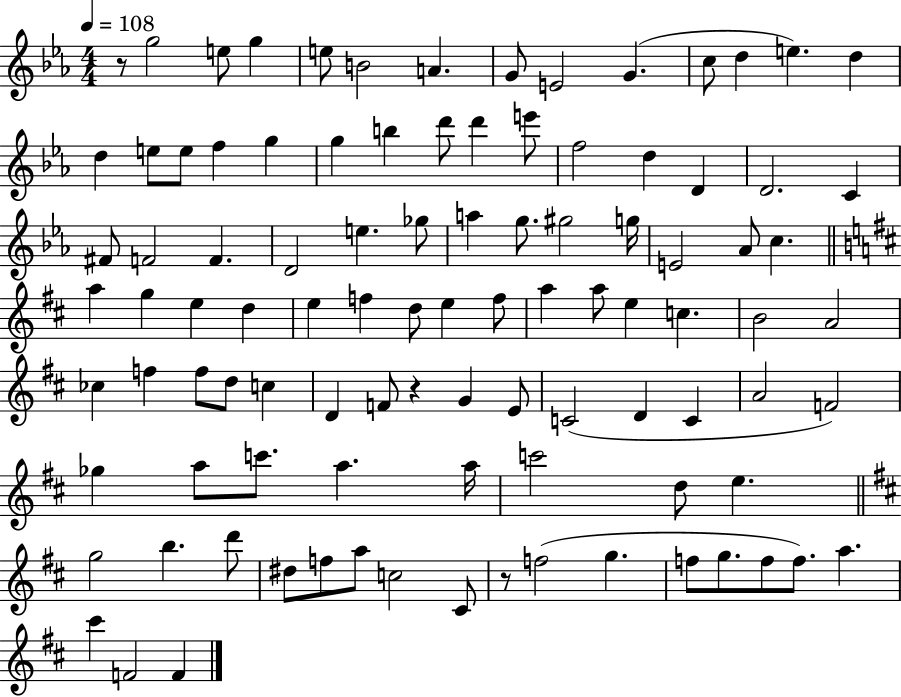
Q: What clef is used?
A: treble